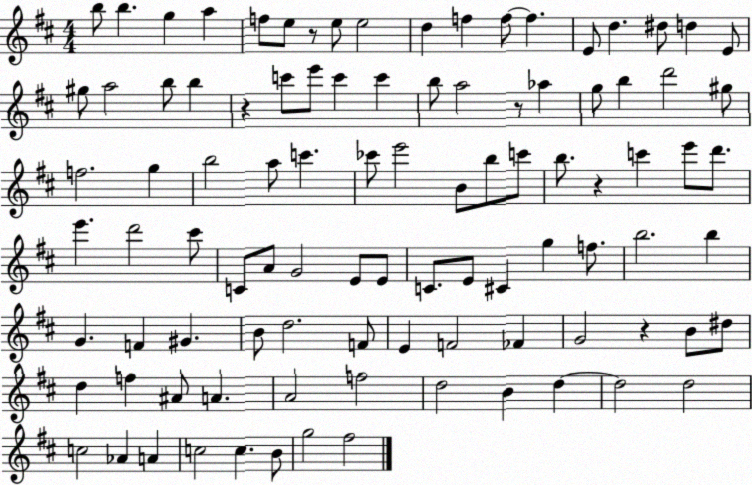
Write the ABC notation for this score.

X:1
T:
M:4/4
L:1/8
K:D
b b3 g2 a2 | =f e z e e4 | d2 =f2 =f- =f3 | E d3 ^d =d2 E |
^g a4 b b2 | z2 =c' e' =c'2 =c'2 | b a4 z _a2 | g b2 d'4 ^g |
=f6 g2 | b4 a =c'3 | _c' e'4 B b =c' | b3/2 z2 =c'2 e' d'3/2 |
e'3 d'4 c' | =C A G4 E E | =C3/2 E ^C2 g2 =f3/2 | b6 b2 |
G3 =F2 ^G3 | B d6 =F | E2 =F4 _F2 | G4 z2 B ^d |
d2 =f2 ^A =A3 | A4 =f4 | d4 B2 d2- | d4 d4 |
=c4 _A2 =A2 | =c4 =c3 B | g4 f4 |]